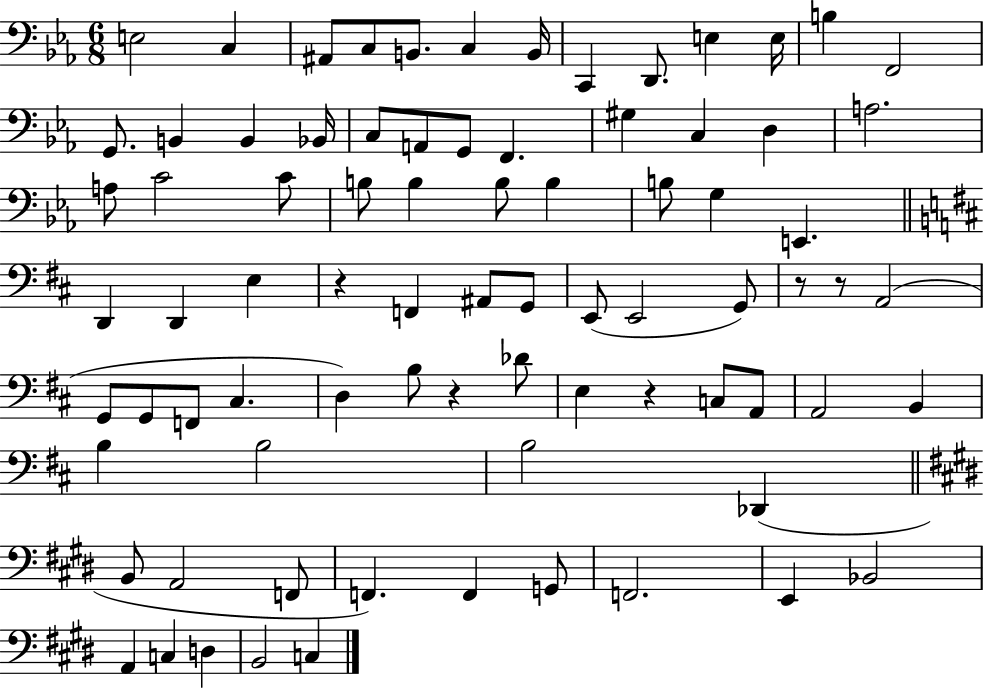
X:1
T:
M:6/8
L:1/8
K:Eb clef=bass
=E,4 C,2 | ^A,, C, =B,,3/2 C,2 =B,,/2 | C,,2 D,,3/2 =E,2 =E,/2 | =B,2 F,,4 |
G,,3/2 =B,,2 =B,,2 _B,,/2 | C, =A,, G,, F,,3 | ^G,2 C,2 D,2 | =A,6 |
=A, C4 C | =B, =B,2 =B, =B,2 | =B, G,2 =E,,3 ||
K:D clef=bass
D,,2 D,,2 E,2 | z2 =F,,2 ^A,, G,, | (E,, E,,4 G,,) | z z (A,,4 |
G,, G,, =F,, C,3 | D,2) B, z2 _D | E,2 z2 =C, A,, | A,,4 B,,2 |
B,2 B,4 | B,4 (_D,,2 ||
K:E clef=bass
B,, A,,4 =F,, | =F,,3) =F,,2 =G,, | =F,,6 | E,,2 _B,,4 |
A,,2 =C,2 =D,2 | B,,4 =C,2 |]